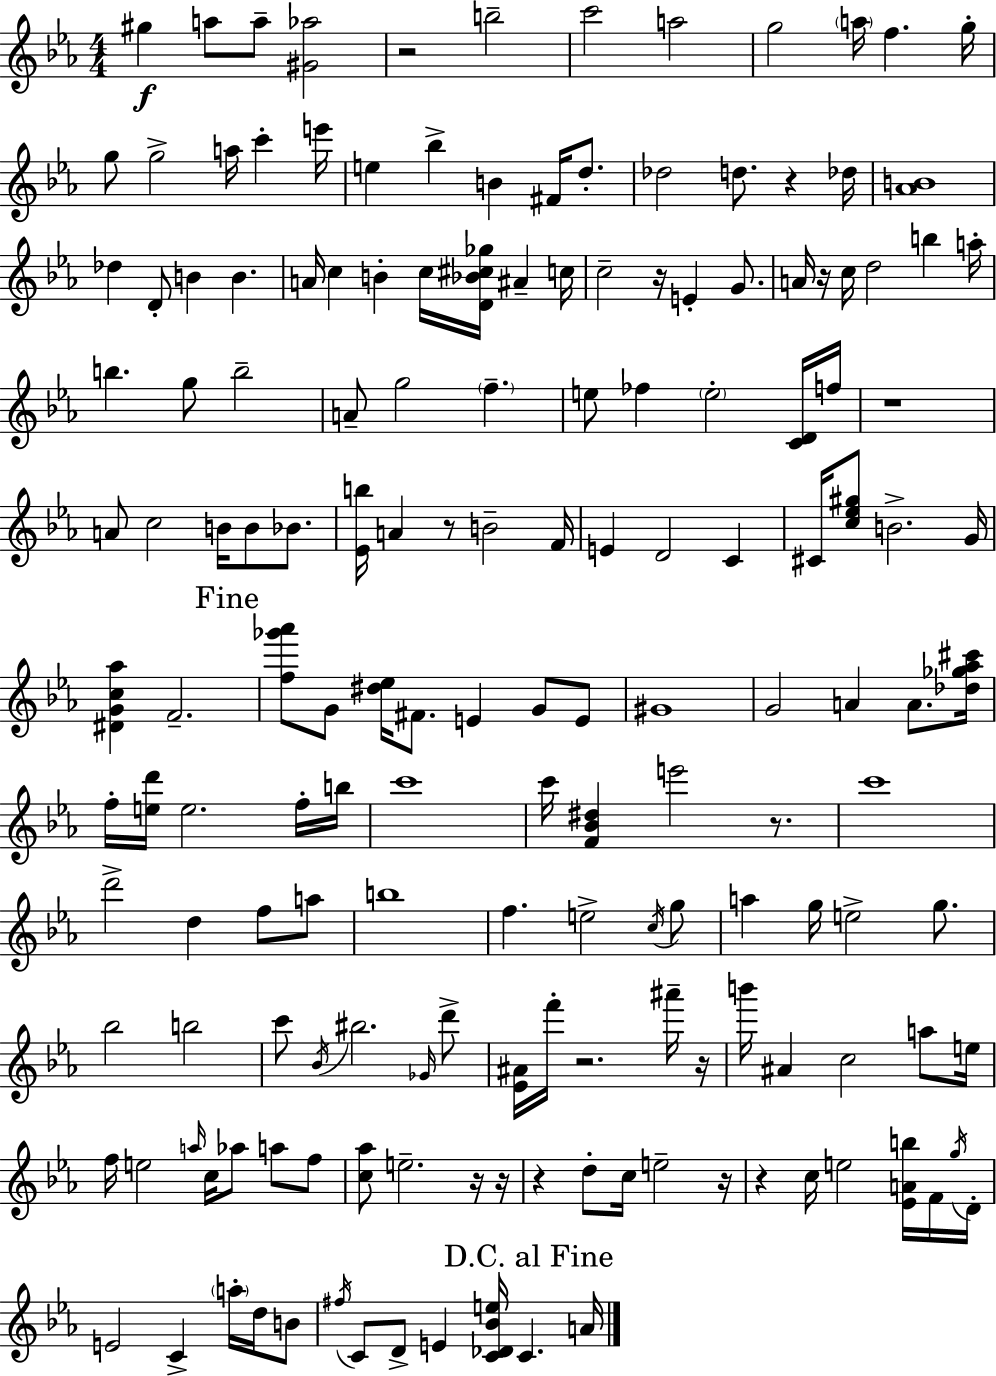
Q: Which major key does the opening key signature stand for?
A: Eb major